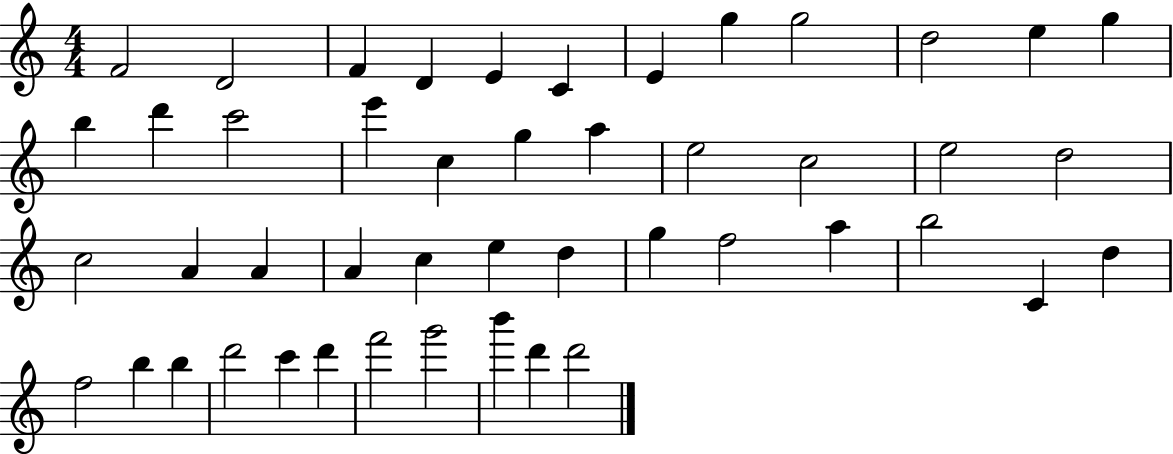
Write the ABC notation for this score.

X:1
T:
M:4/4
L:1/8
K:C
F4 D4 | F2 D2 E2 C2 | E2 g2 g4 | d4 e2 g2 |
b2 d'2 c'4 | e'2 c2 g2 a2 | e4 c4 | e4 d4 |
c4 A2 A2 | A2 c2 e2 d2 | g2 f4 a2 | b4 C2 d2 |
f4 b2 b2 | d'4 c'2 d'2 | f'4 g'4 | b'2 d'2 d'4 |]